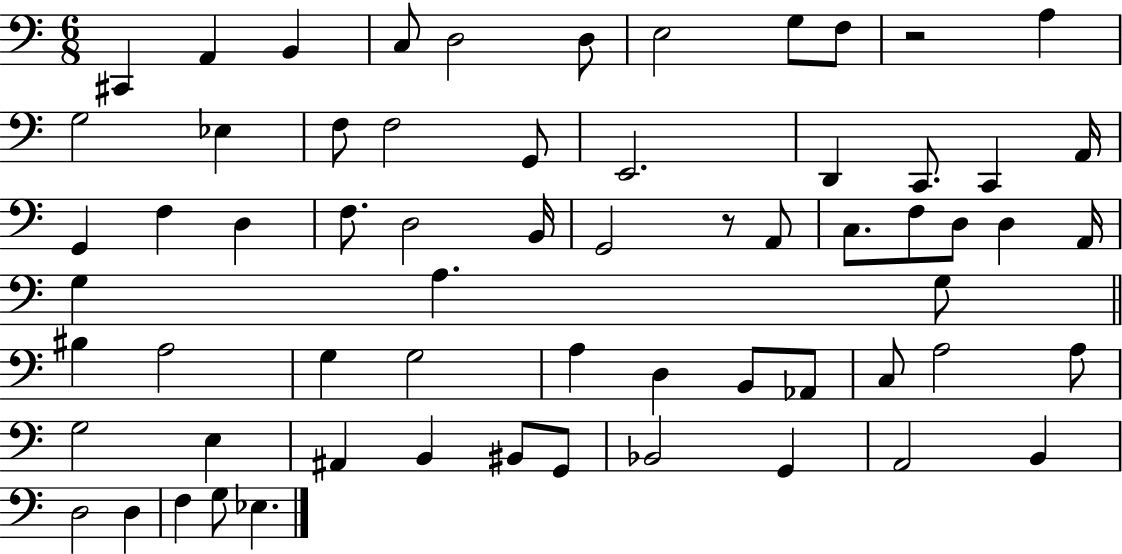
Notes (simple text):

C#2/q A2/q B2/q C3/e D3/h D3/e E3/h G3/e F3/e R/h A3/q G3/h Eb3/q F3/e F3/h G2/e E2/h. D2/q C2/e. C2/q A2/s G2/q F3/q D3/q F3/e. D3/h B2/s G2/h R/e A2/e C3/e. F3/e D3/e D3/q A2/s G3/q A3/q. G3/e B#3/q A3/h G3/q G3/h A3/q D3/q B2/e Ab2/e C3/e A3/h A3/e G3/h E3/q A#2/q B2/q B#2/e G2/e Bb2/h G2/q A2/h B2/q D3/h D3/q F3/q G3/e Eb3/q.